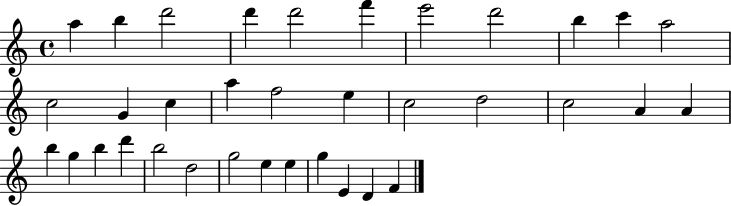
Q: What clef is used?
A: treble